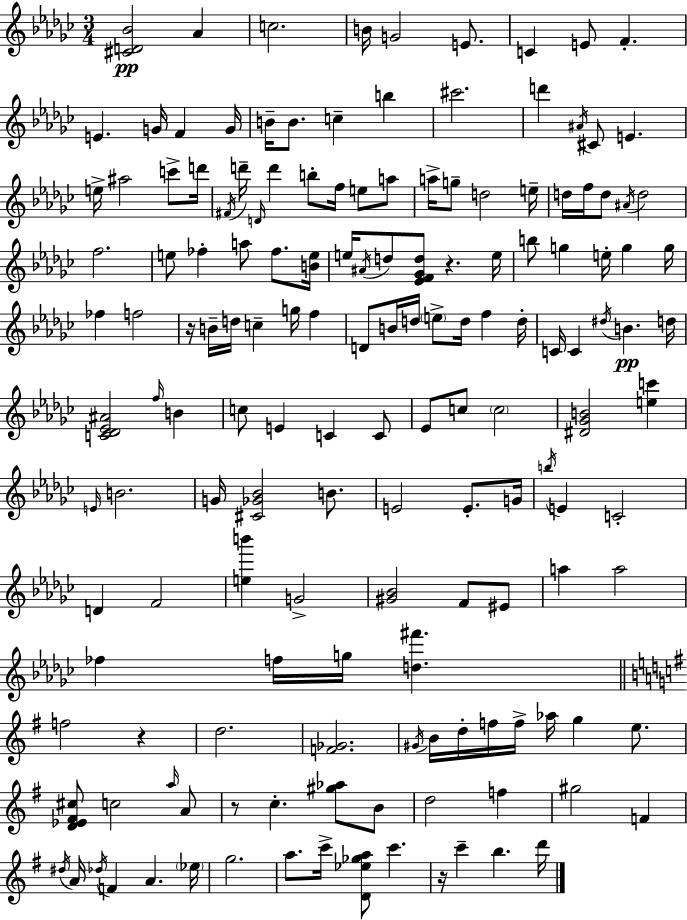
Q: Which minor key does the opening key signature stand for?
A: Eb minor